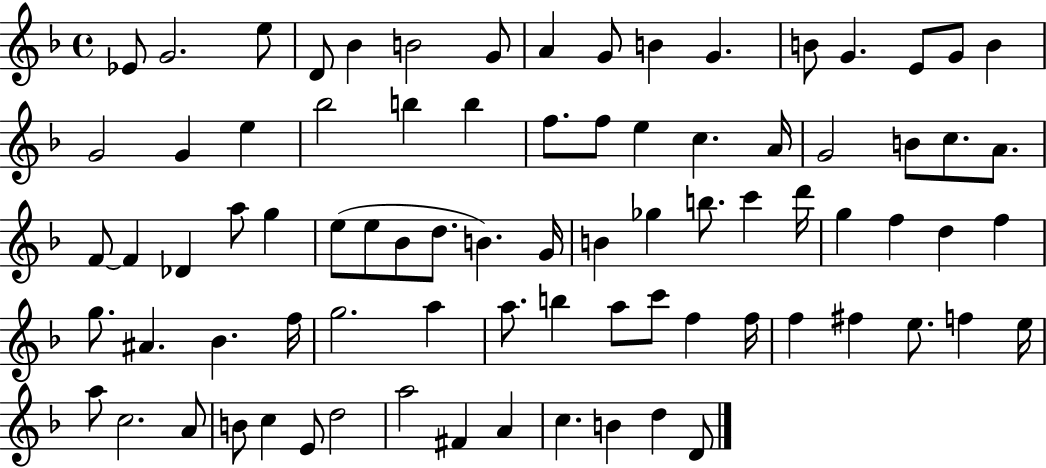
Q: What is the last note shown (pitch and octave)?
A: D4